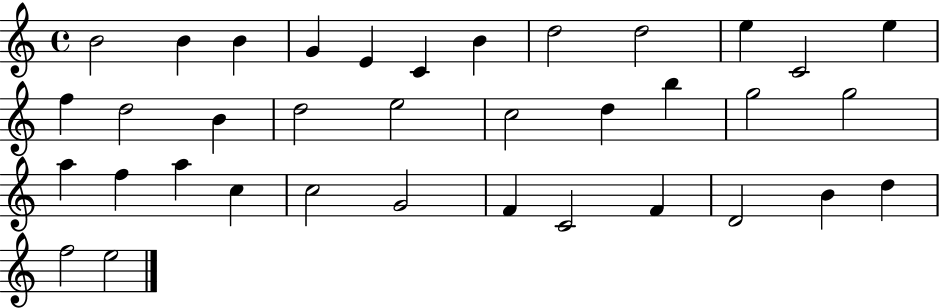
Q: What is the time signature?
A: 4/4